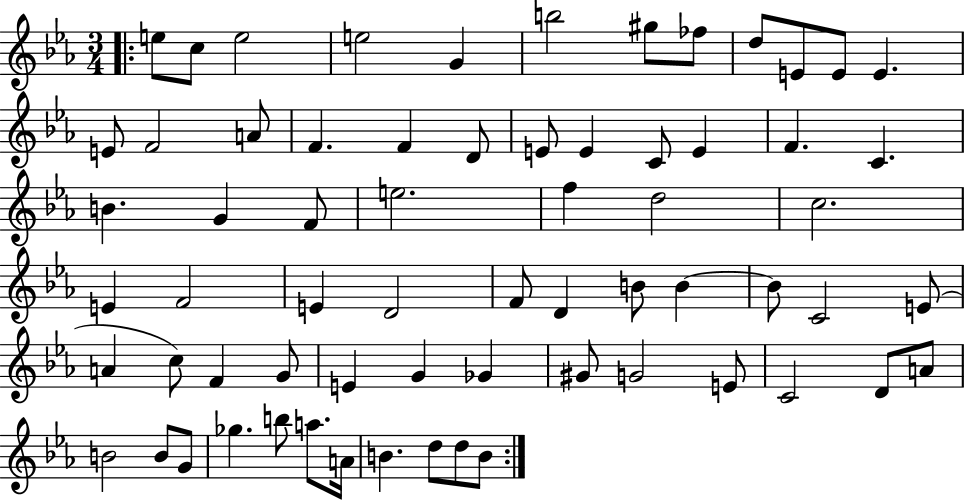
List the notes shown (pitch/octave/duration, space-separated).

E5/e C5/e E5/h E5/h G4/q B5/h G#5/e Fb5/e D5/e E4/e E4/e E4/q. E4/e F4/h A4/e F4/q. F4/q D4/e E4/e E4/q C4/e E4/q F4/q. C4/q. B4/q. G4/q F4/e E5/h. F5/q D5/h C5/h. E4/q F4/h E4/q D4/h F4/e D4/q B4/e B4/q B4/e C4/h E4/e A4/q C5/e F4/q G4/e E4/q G4/q Gb4/q G#4/e G4/h E4/e C4/h D4/e A4/e B4/h B4/e G4/e Gb5/q. B5/e A5/e. A4/s B4/q. D5/e D5/e B4/e